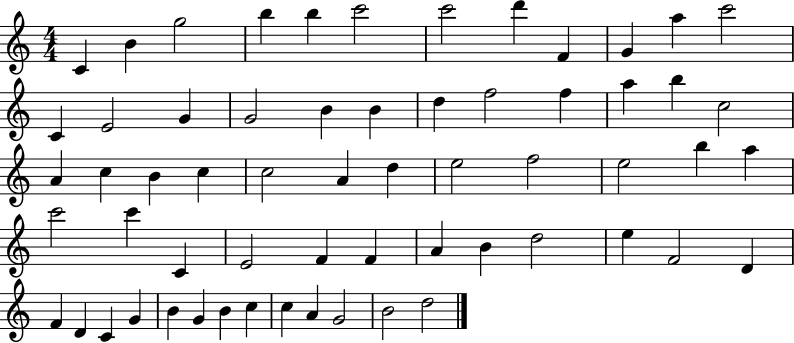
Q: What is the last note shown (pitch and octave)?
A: D5